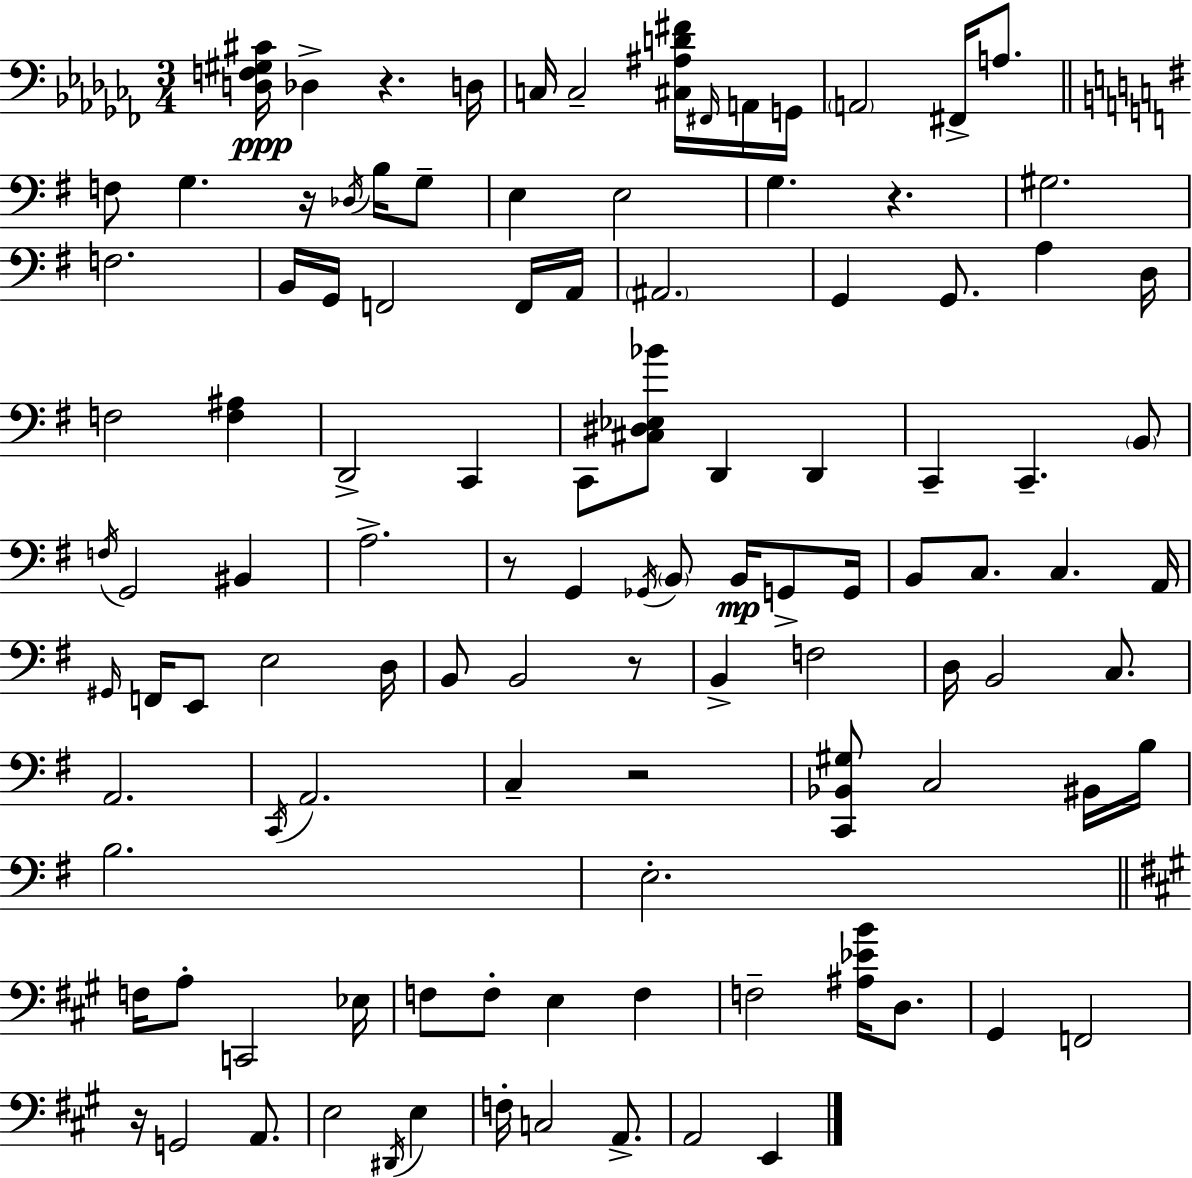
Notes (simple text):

[D3,F3,G#3,C#4]/s Db3/q R/q. D3/s C3/s C3/h [C#3,A#3,D4,F#4]/s {F#2/s} A2/s G2/s A2/h F#2/s A3/e. F3/e G3/q. R/s {Db3/s} B3/s G3/e E3/q E3/h G3/q. R/q. G#3/h. F3/h. B2/s G2/s F2/h F2/s A2/s A#2/h. G2/q G2/e. A3/q D3/s F3/h [F3,A#3]/q D2/h C2/q C2/e [C#3,D#3,Eb3,Bb4]/e D2/q D2/q C2/q C2/q. B2/e {F3/s} G2/h B#2/q A3/h. R/e G2/q {Gb2/s} B2/e B2/s G2/e G2/s B2/e C3/e. C3/q. A2/s {G#2/s} F2/s E2/e E3/h D3/s B2/e B2/h R/e B2/q F3/h D3/s B2/h C3/e. A2/h. {C2/s} A2/h. C3/q R/h [C2,Bb2,G#3]/e C3/h B#2/s B3/s B3/h. E3/h. F3/s A3/e C2/h Eb3/s F3/e F3/e E3/q F3/q F3/h [A#3,Eb4,B4]/s D3/e. G#2/q F2/h R/s G2/h A2/e. E3/h {D#2/s} E3/q F3/s C3/h A2/e. A2/h E2/q